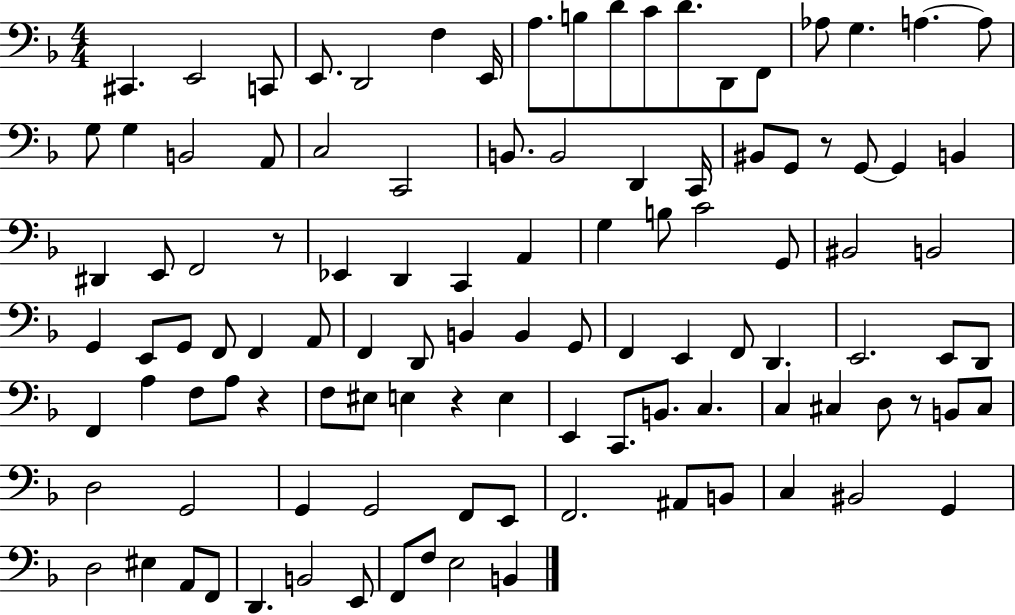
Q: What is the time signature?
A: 4/4